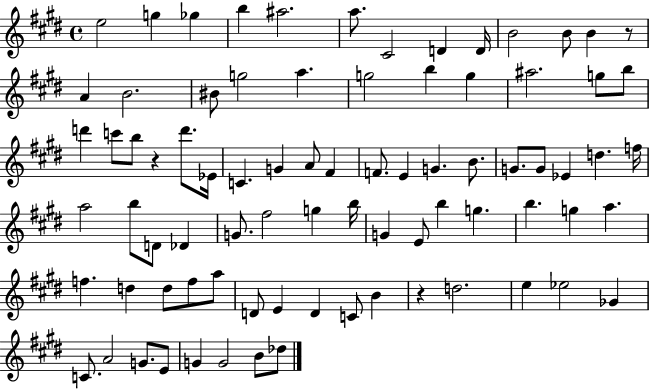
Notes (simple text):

E5/h G5/q Gb5/q B5/q A#5/h. A5/e. C#4/h D4/q D4/s B4/h B4/e B4/q R/e A4/q B4/h. B#4/e G5/h A5/q. G5/h B5/q G5/q A#5/h. G5/e B5/e D6/q C6/e B5/e R/q D6/e. Eb4/s C4/q. G4/q A4/e F#4/q F4/e. E4/q G4/q. B4/e. G4/e. G4/e Eb4/q D5/q. F5/s A5/h B5/e D4/e Db4/q G4/e. F#5/h G5/q B5/s G4/q E4/e B5/q G5/q. B5/q. G5/q A5/q. F5/q. D5/q D5/e F5/e A5/e D4/e E4/q D4/q C4/e B4/q R/q D5/h. E5/q Eb5/h Gb4/q C4/e. A4/h G4/e. E4/e G4/q G4/h B4/e Db5/e